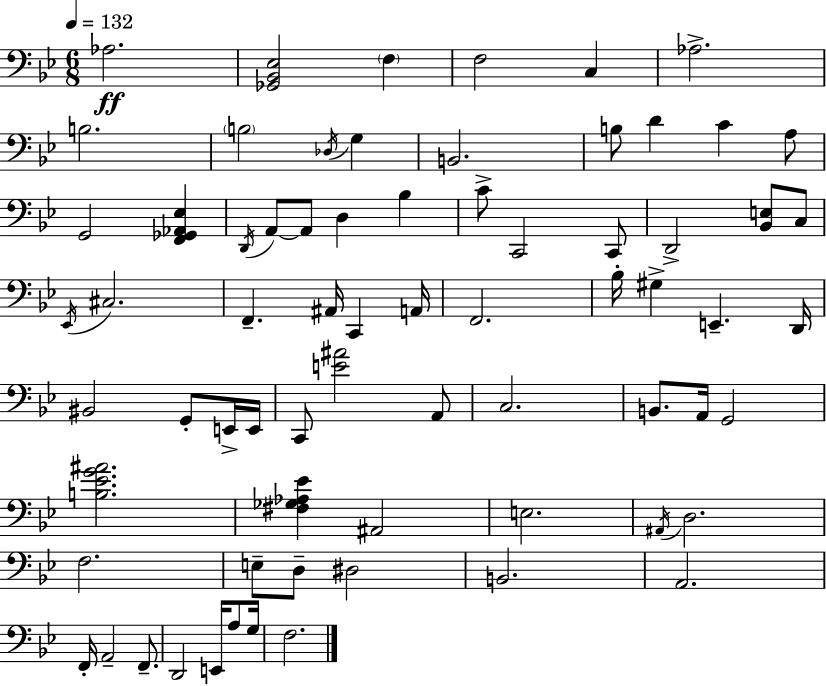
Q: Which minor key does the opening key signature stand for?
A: G minor